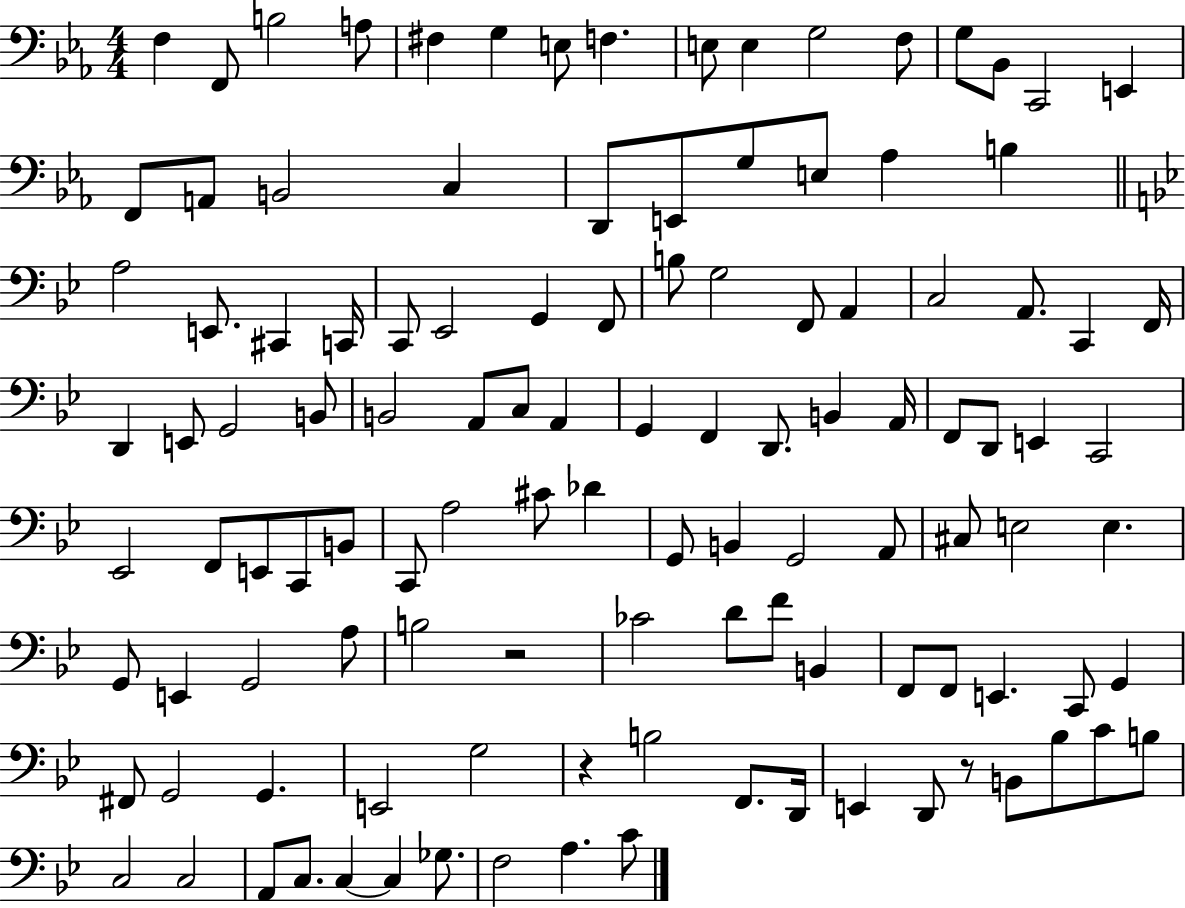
X:1
T:
M:4/4
L:1/8
K:Eb clef=bass
F,2 F,, =B,4 =A, | ^F,2 G,2 =E, =F,3 | =E, =E,2 G,4 F, | G, B,, C,,4 =E,,2 |
F,, =A,, =B,,4 C,2 | D,, =E,, G, =E, A,2 =B,2 ||
K:Bb clef=bass
A,4 =E,,3/2 ^C,,2 =C,,/2 | C,, E,,4 G,,2 F,, | =B, G,4 F,, A,,2 | C,4 A,,3/2 C,,2 F,,/2 |
D,,2 =E,, G,,4 =B,, | =B,,4 A,, C, A,,2 | G,,2 F,,2 D,,3/2 =B,,2 A,,/2 | F,, D,, =E,,2 C,,4 |
E,,4 F,, =E,, C,, =B,, | C,, A,4 ^C _D2 | G,, =B,,2 G,,4 A,, | ^C, =E,4 =E,3 |
G,, =E,,2 G,,4 A, | =B,4 z4 | _C4 D F =B,,2 | F,, F,, =E,,3 C,, G,,2 |
^F,, G,,4 G,,3 | =E,,4 G,4 | z2 =B,4 F,,3/2 D,,/2 | =E,,2 D,, z =B,, _B, C =B, |
C,4 C,4 | A,, C,3/2 C,2- C,2 _G,3/2 | F,4 A,3 C |]